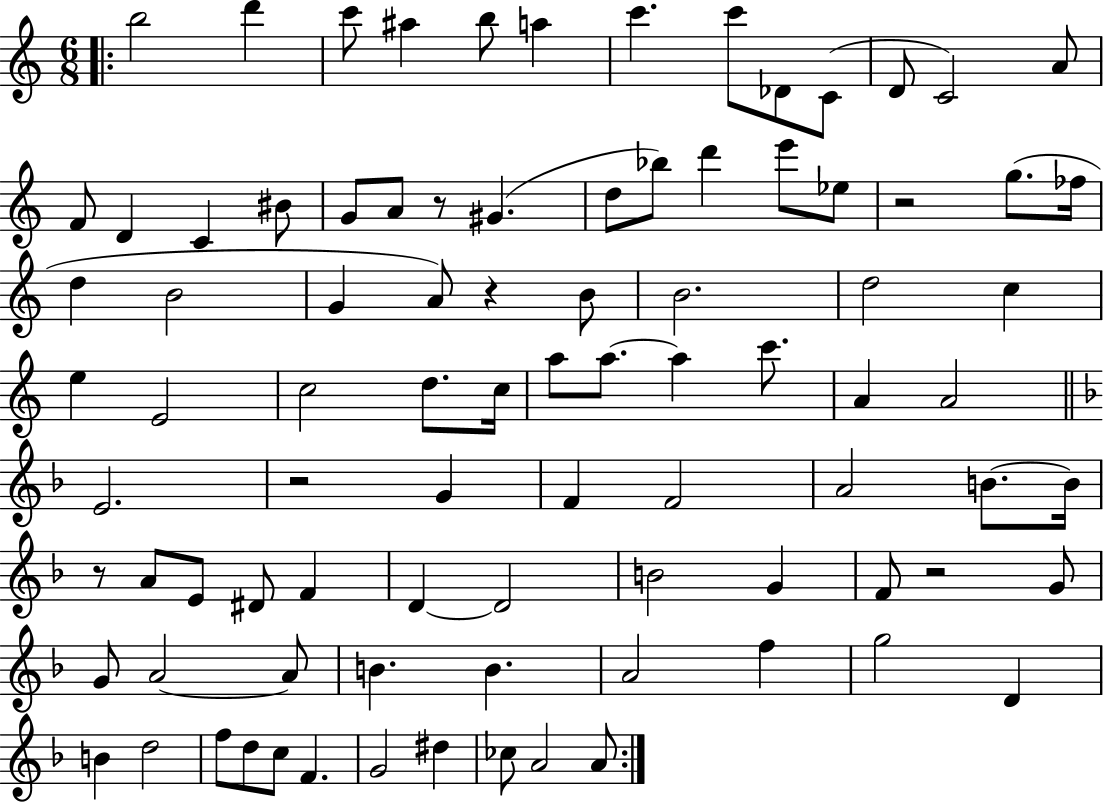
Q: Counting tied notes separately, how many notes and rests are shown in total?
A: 89